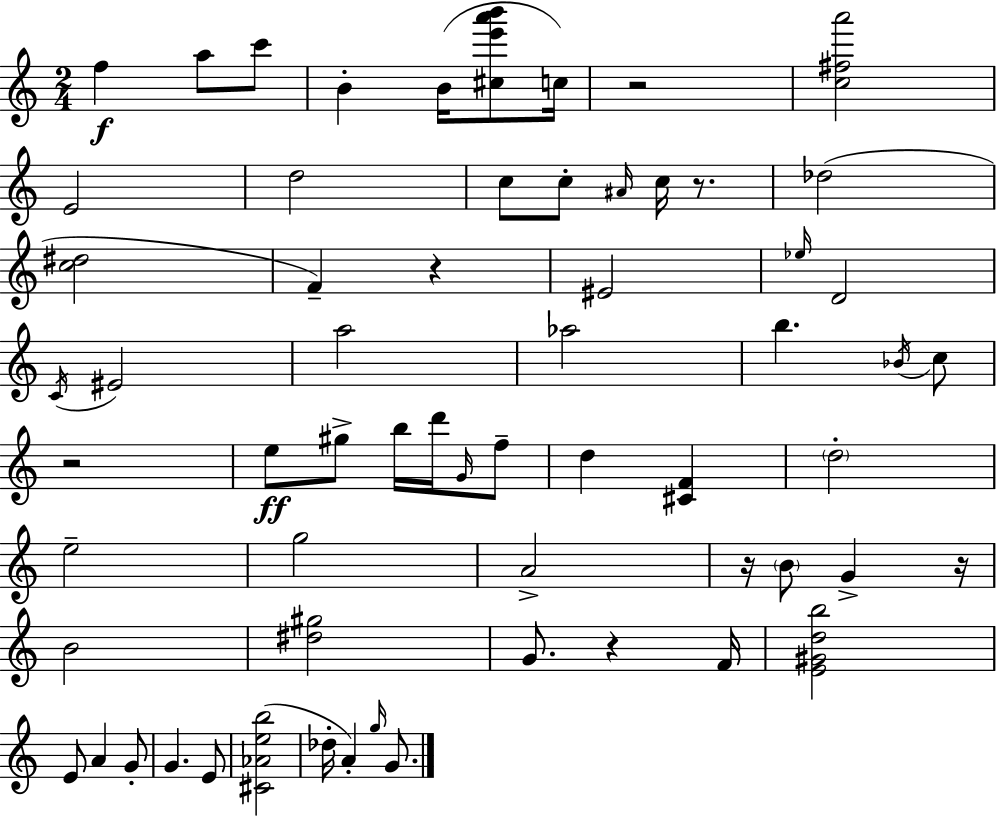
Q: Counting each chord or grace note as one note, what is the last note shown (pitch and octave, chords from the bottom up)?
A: G4